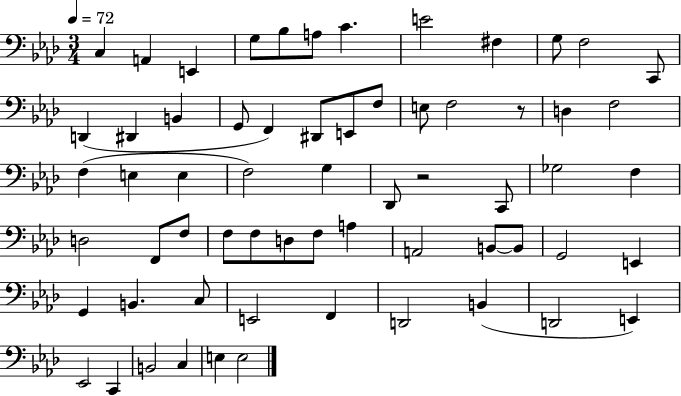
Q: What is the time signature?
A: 3/4